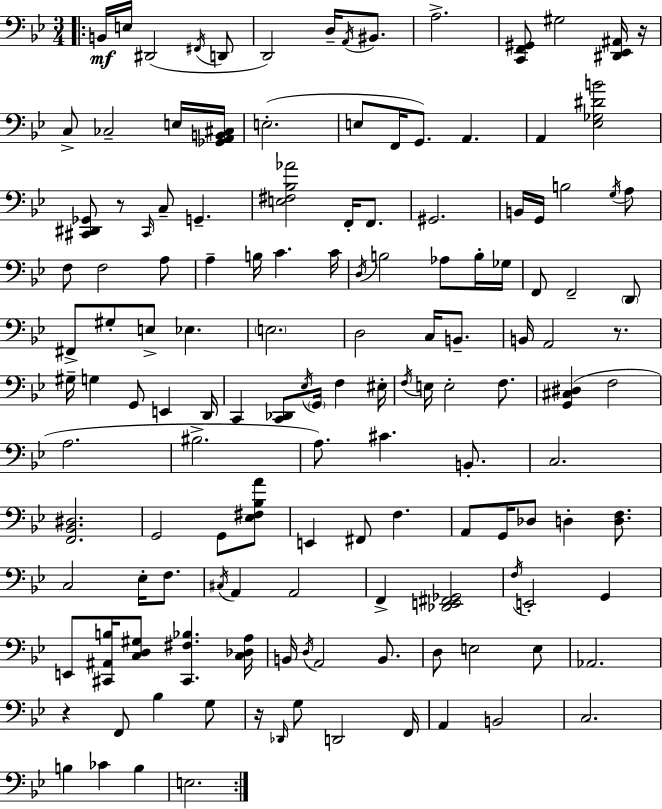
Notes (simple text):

B2/s E3/s D#2/h {F#2/s} D2/e D2/h D3/s {A2/s} B#2/e. A3/h. [C2,F2,G#2]/e G#3/h [D#2,Eb2,A#2]/s R/s C3/e Cb3/h E3/s [Gb2,A2,B2,C#3]/s E3/h. E3/e F2/s G2/e. A2/q. A2/q [Eb3,Gb3,D#4,B4]/h [C#2,D#2,Gb2]/e R/e {C#2/s} C3/e G2/q. [E3,F#3,Bb3,Ab4]/h F2/s F2/e. G#2/h. B2/s G2/s B3/h {G3/s} A3/e F3/e F3/h A3/e A3/q B3/s C4/q. C4/s {D3/s} B3/h Ab3/e B3/s Gb3/s F2/e F2/h D2/e F#2/e G#3/e E3/e Eb3/q. E3/h. D3/h C3/s B2/e. B2/s A2/h R/e. G#3/s G3/q G2/e E2/q D2/s C2/q [C2,Db2]/e {Eb3/s} G2/s F3/q E#3/s {F3/s} E3/s E3/h F3/e. [G2,C#3,D#3]/q F3/h A3/h. B#3/h. A3/e. C#4/q. B2/e. C3/h. [F2,Bb2,D#3]/h. G2/h G2/e [Eb3,F#3,Bb3,A4]/e E2/q F#2/e F3/q. A2/e G2/s Db3/e D3/q [D3,F3]/e. C3/h Eb3/s F3/e. {C#3/s} A2/q A2/h F2/q [Db2,E2,F#2,Gb2]/h {F3/s} E2/h G2/q E2/e [C#2,A#2,B3]/s [C3,D3,G#3]/e [C#2,F#3,Bb3]/q. [C3,Db3,A3]/s B2/s {D3/s} A2/h B2/e. D3/e E3/h E3/e Ab2/h. R/q F2/e Bb3/q G3/e R/s {Db2/s} G3/e D2/h F2/s A2/q B2/h C3/h. B3/q Cb4/q B3/q E3/h.